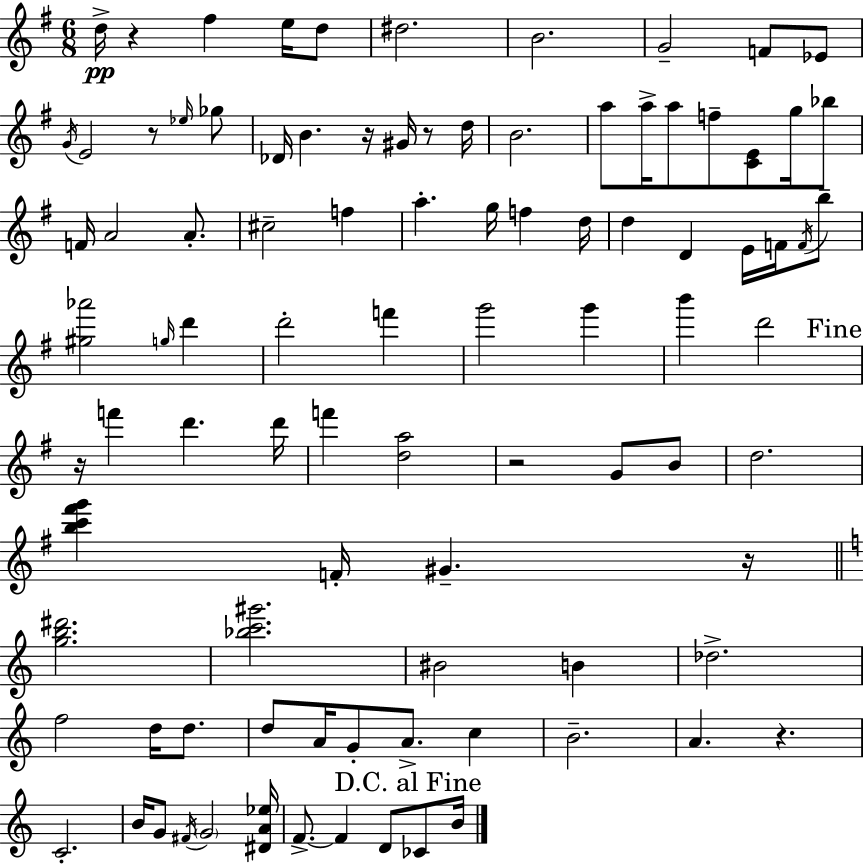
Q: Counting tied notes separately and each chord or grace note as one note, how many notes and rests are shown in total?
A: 94